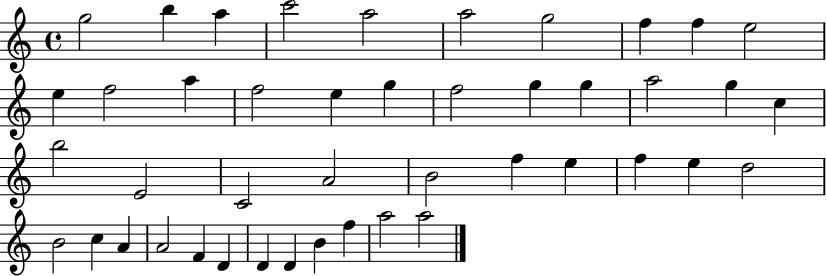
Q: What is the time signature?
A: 4/4